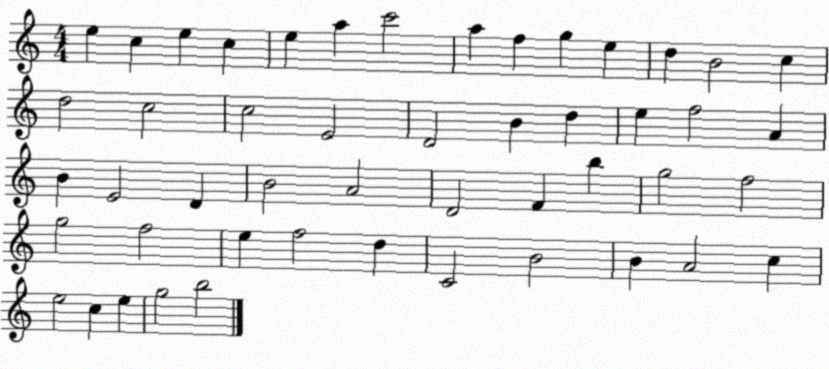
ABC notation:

X:1
T:
M:4/4
L:1/8
K:C
e2 c2 e2 c2 | e2 a2 c'4 | a2 f2 g2 e2 | d2 B4 c2 |
d4 c4 | c4 E4 | D4 B2 d2 | e2 f4 A2 |
B2 E4 D2 | B4 A4 | D4 F2 b2 | g4 f4 |
g4 f4 | e2 f4 d2 | C4 B4 | B2 A4 c2 |
e4 c2 e2 | g4 b4 |]